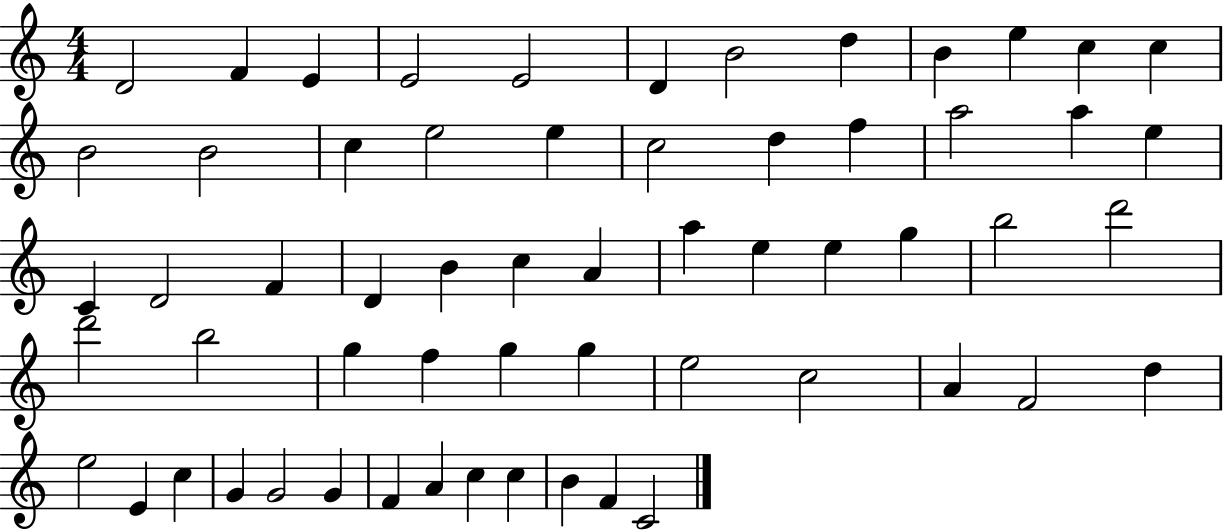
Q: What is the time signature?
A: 4/4